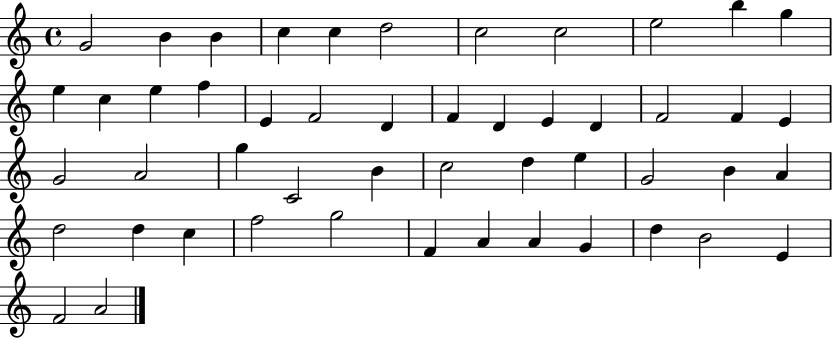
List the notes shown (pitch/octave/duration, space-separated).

G4/h B4/q B4/q C5/q C5/q D5/h C5/h C5/h E5/h B5/q G5/q E5/q C5/q E5/q F5/q E4/q F4/h D4/q F4/q D4/q E4/q D4/q F4/h F4/q E4/q G4/h A4/h G5/q C4/h B4/q C5/h D5/q E5/q G4/h B4/q A4/q D5/h D5/q C5/q F5/h G5/h F4/q A4/q A4/q G4/q D5/q B4/h E4/q F4/h A4/h